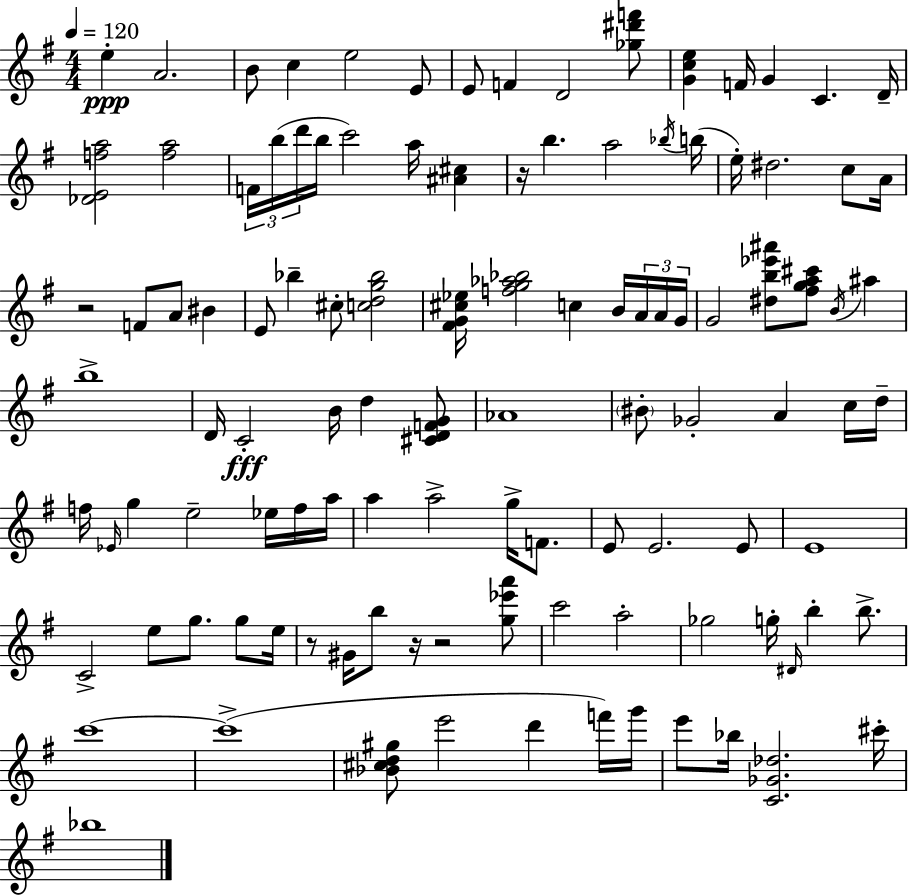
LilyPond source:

{
  \clef treble
  \numericTimeSignature
  \time 4/4
  \key g \major
  \tempo 4 = 120
  e''4-.\ppp a'2. | b'8 c''4 e''2 e'8 | e'8 f'4 d'2 <ges'' dis''' f'''>8 | <g' c'' e''>4 f'16 g'4 c'4. d'16-- | \break <des' e' f'' a''>2 <f'' a''>2 | \tuplet 3/2 { f'16 b''16( d'''16 } b''16 c'''2) a''16 <ais' cis''>4 | r16 b''4. a''2 \acciaccatura { bes''16 }( b''16 | e''16-.) dis''2. c''8 a'16 | \break r2 f'8 a'8 bis'4 | e'8 bes''4-- cis''8-. <c'' d'' g'' bes''>2 | <fis' g' cis'' ees''>16 <f'' g'' aes'' bes''>2 c''4 b'16 \tuplet 3/2 { a'16 a'16 g'16 } | g'2 <dis'' b'' ees''' ais'''>8 <fis'' g'' a'' cis'''>8 \acciaccatura { b'16 } ais''4 | \break b''1-> | d'16 c'2-.\fff b'16 d''4 <cis' d' f' g'>8 | aes'1 | \parenthesize bis'8-. ges'2-. a'4 c''16 d''16-- | \break f''16 \grace { ees'16 } g''4 e''2-- ees''16 f''16 a''16 | a''4 a''2-> g''16-> f'8. | e'8 e'2. e'8 | e'1 | \break c'2-> e''8 g''8. g''8 e''16 | r8 gis'16 b''8 r16 r2 <g'' ees''' a'''>8 | c'''2 a''2-. | ges''2 g''16-. \grace { dis'16 } b''4-. b''8.-> | \break c'''1~ | c'''1->( | <bes' cis'' d'' gis''>8 e'''2 d'''4 f'''16) g'''16 | e'''8 bes''16 <c' ges' des''>2. cis'''16-. | \break bes''1 | \bar "|."
}